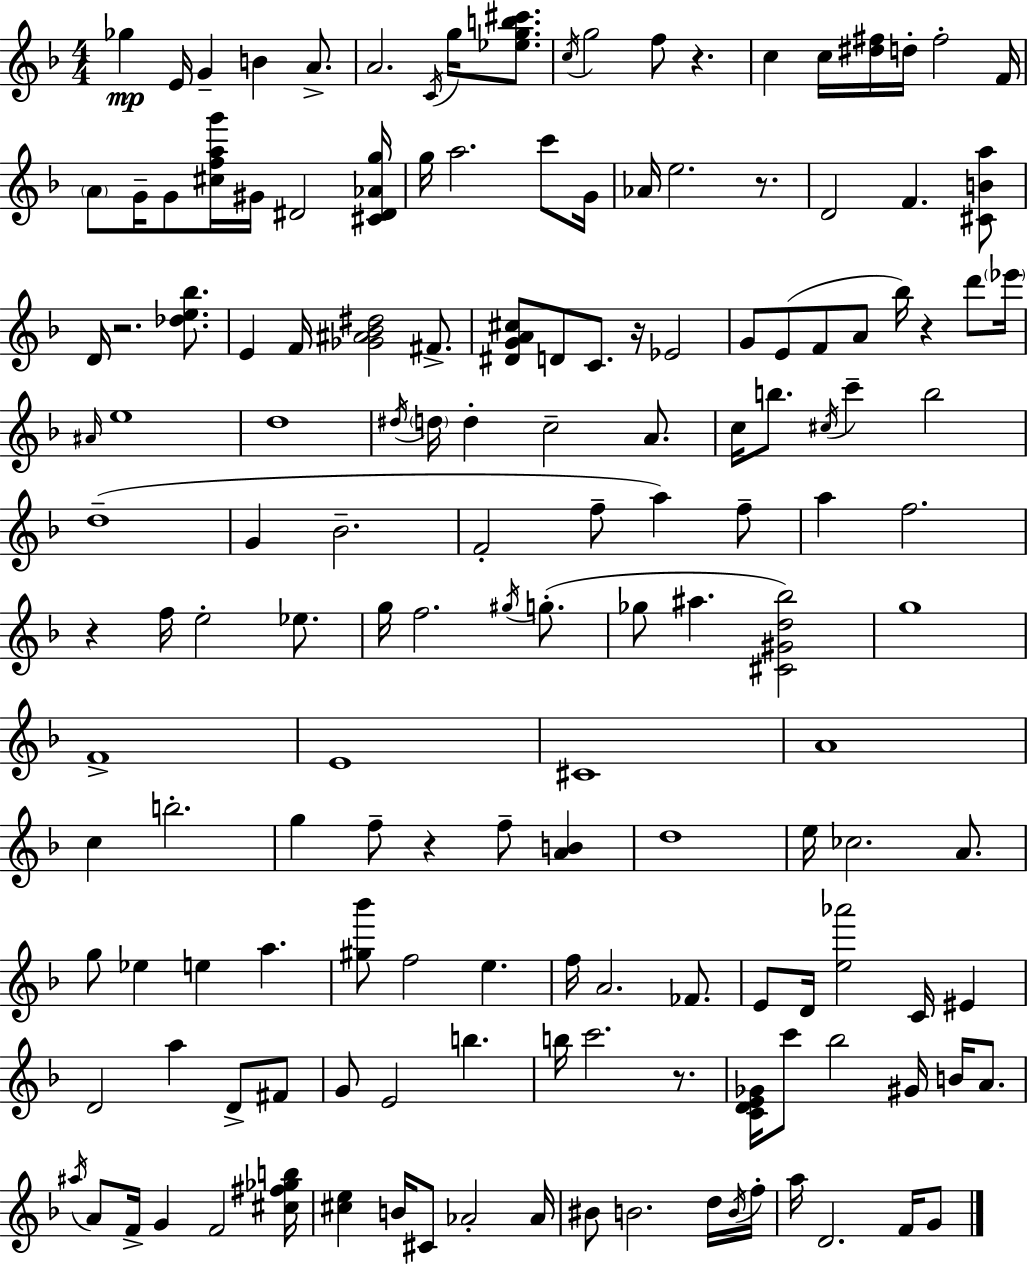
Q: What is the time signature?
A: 4/4